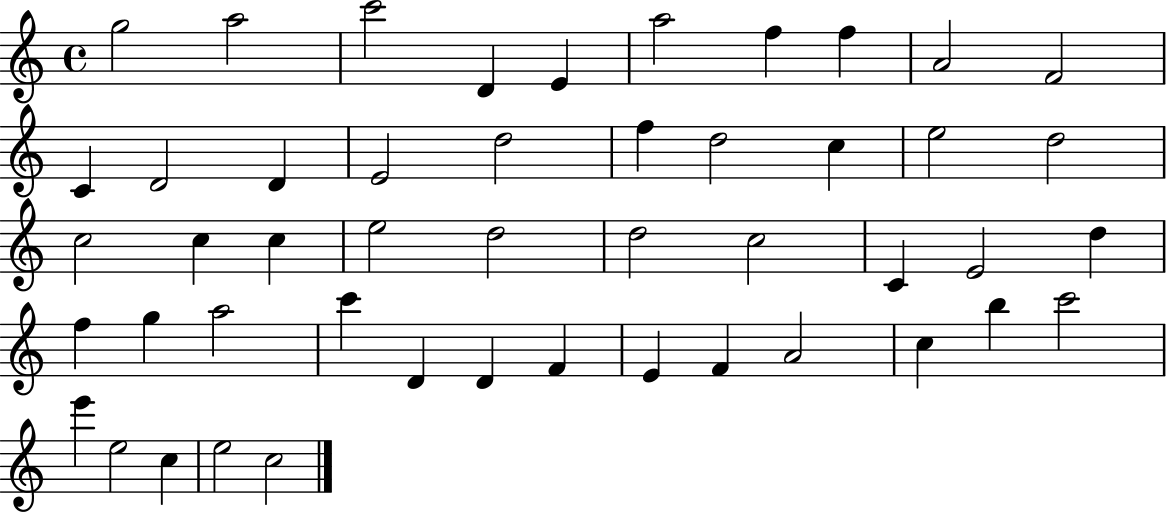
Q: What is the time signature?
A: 4/4